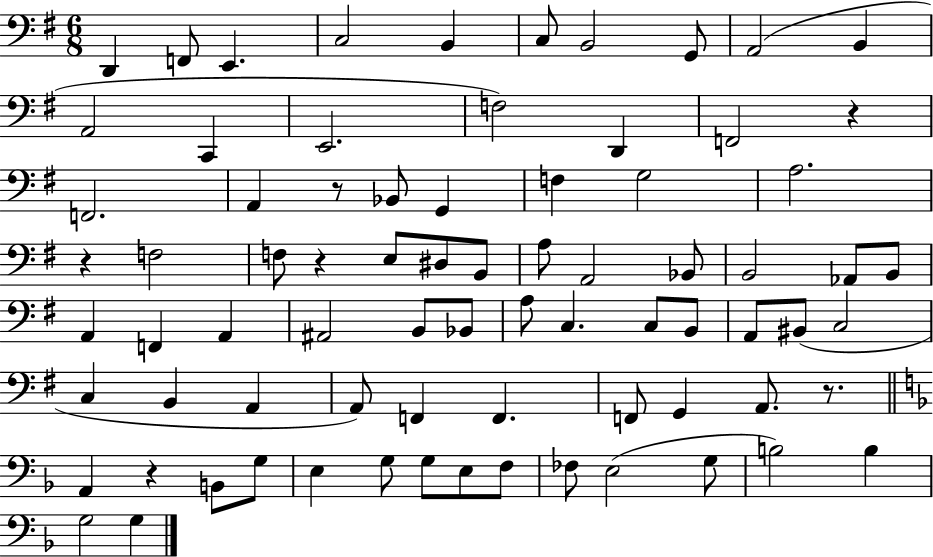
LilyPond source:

{
  \clef bass
  \numericTimeSignature
  \time 6/8
  \key g \major
  d,4 f,8 e,4. | c2 b,4 | c8 b,2 g,8 | a,2( b,4 | \break a,2 c,4 | e,2. | f2) d,4 | f,2 r4 | \break f,2. | a,4 r8 bes,8 g,4 | f4 g2 | a2. | \break r4 f2 | f8 r4 e8 dis8 b,8 | a8 a,2 bes,8 | b,2 aes,8 b,8 | \break a,4 f,4 a,4 | ais,2 b,8 bes,8 | a8 c4. c8 b,8 | a,8 bis,8( c2 | \break c4 b,4 a,4 | a,8) f,4 f,4. | f,8 g,4 a,8. r8. | \bar "||" \break \key f \major a,4 r4 b,8 g8 | e4 g8 g8 e8 f8 | fes8 e2( g8 | b2) b4 | \break g2 g4 | \bar "|."
}